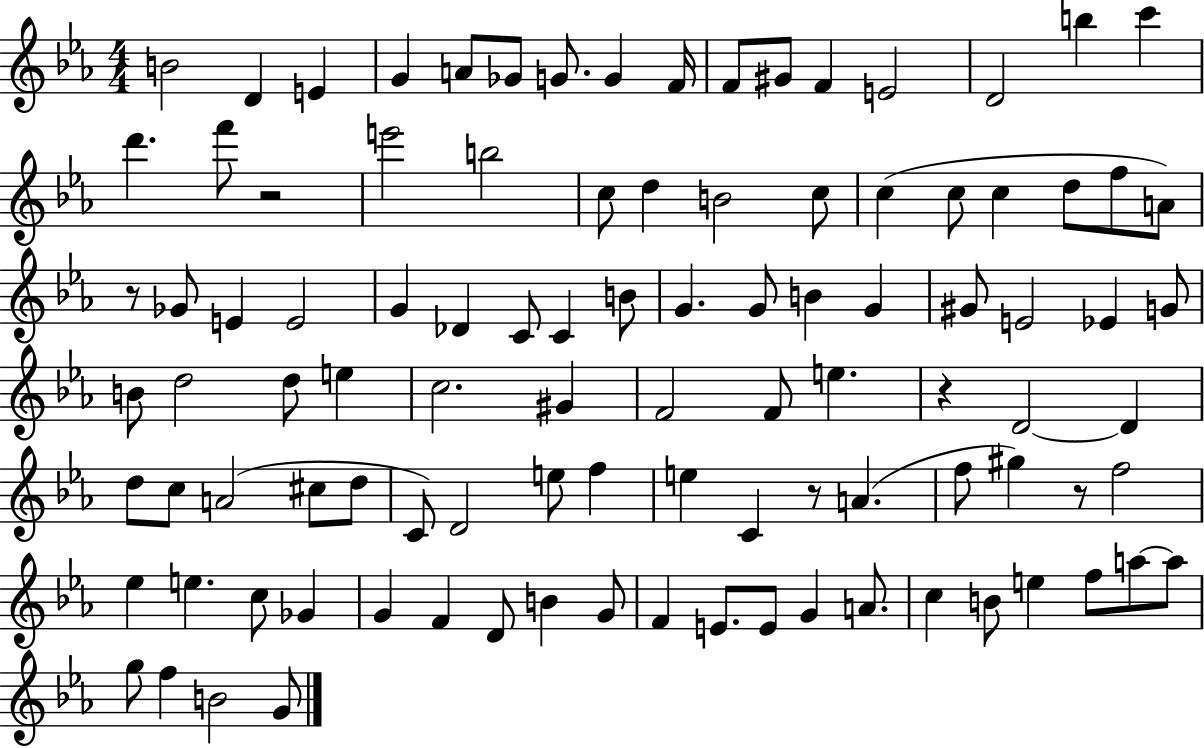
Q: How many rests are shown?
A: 5